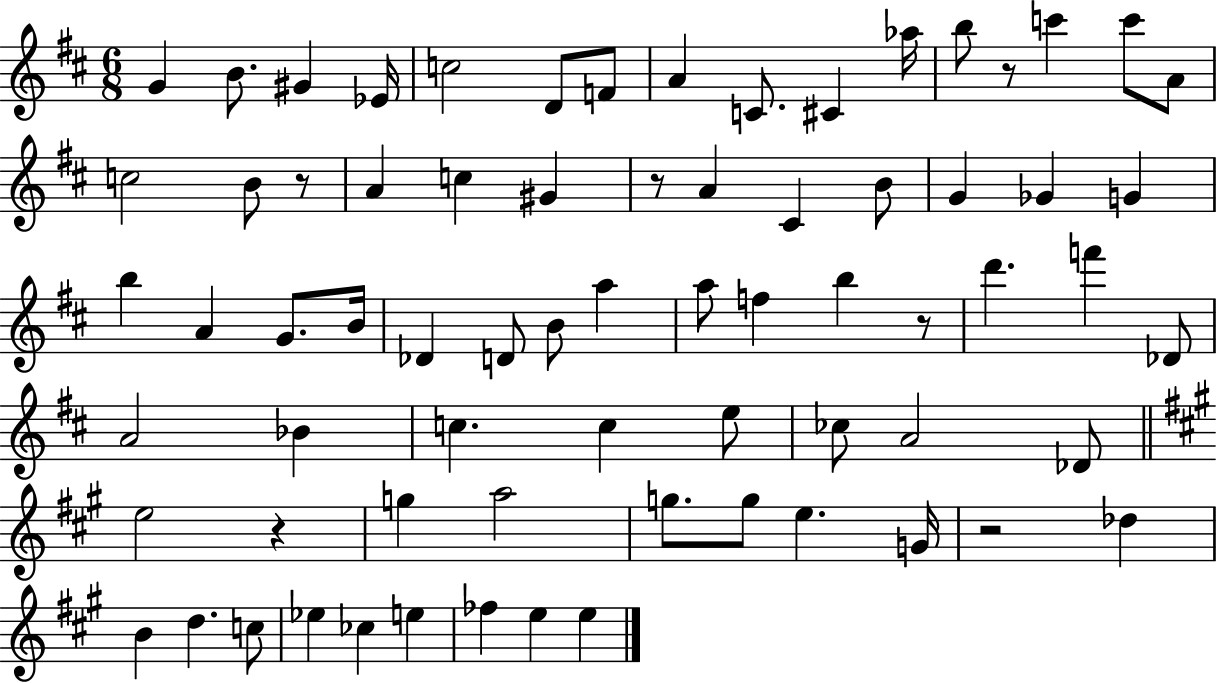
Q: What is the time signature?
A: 6/8